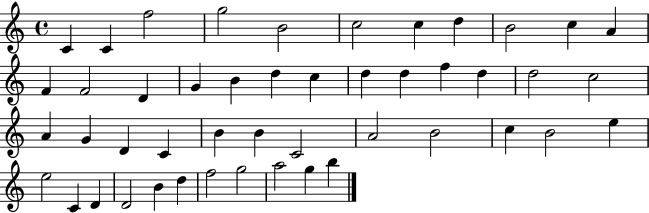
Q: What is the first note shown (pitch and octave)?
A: C4